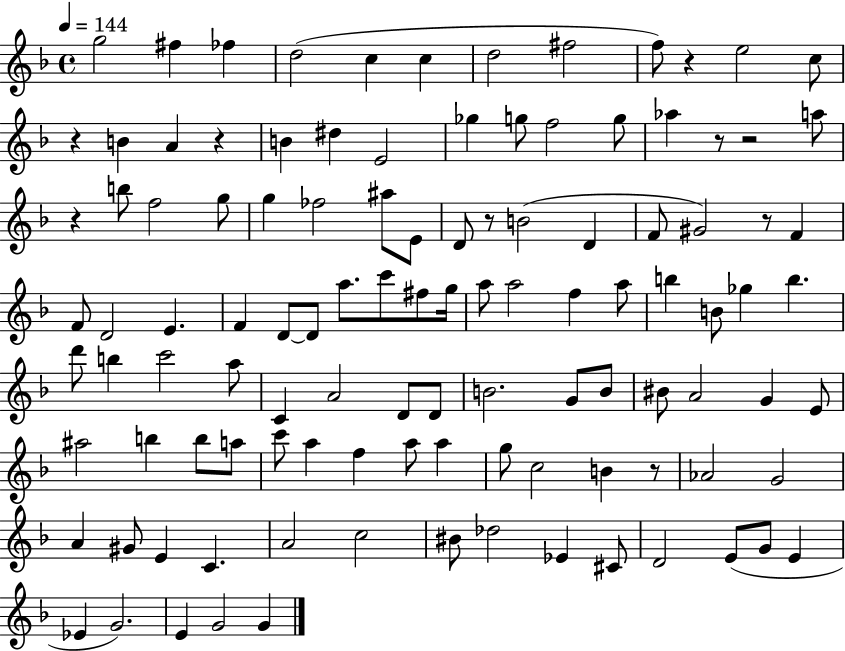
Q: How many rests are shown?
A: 9